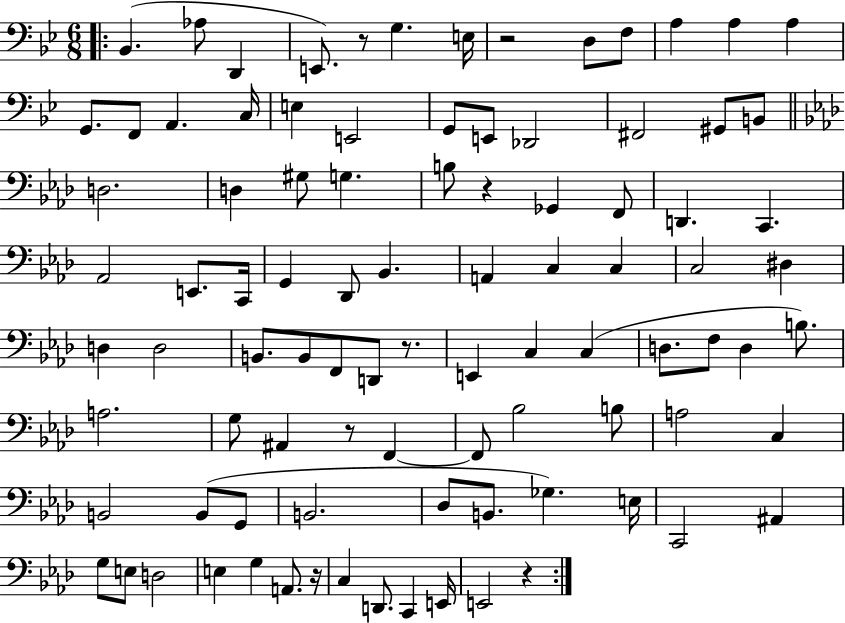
Bb2/q. Ab3/e D2/q E2/e. R/e G3/q. E3/s R/h D3/e F3/e A3/q A3/q A3/q G2/e. F2/e A2/q. C3/s E3/q E2/h G2/e E2/e Db2/h F#2/h G#2/e B2/e D3/h. D3/q G#3/e G3/q. B3/e R/q Gb2/q F2/e D2/q. C2/q. Ab2/h E2/e. C2/s G2/q Db2/e Bb2/q. A2/q C3/q C3/q C3/h D#3/q D3/q D3/h B2/e. B2/e F2/e D2/e R/e. E2/q C3/q C3/q D3/e. F3/e D3/q B3/e. A3/h. G3/e A#2/q R/e F2/q F2/e Bb3/h B3/e A3/h C3/q B2/h B2/e G2/e B2/h. Db3/e B2/e. Gb3/q. E3/s C2/h A#2/q G3/e E3/e D3/h E3/q G3/q A2/e. R/s C3/q D2/e. C2/q E2/s E2/h R/q